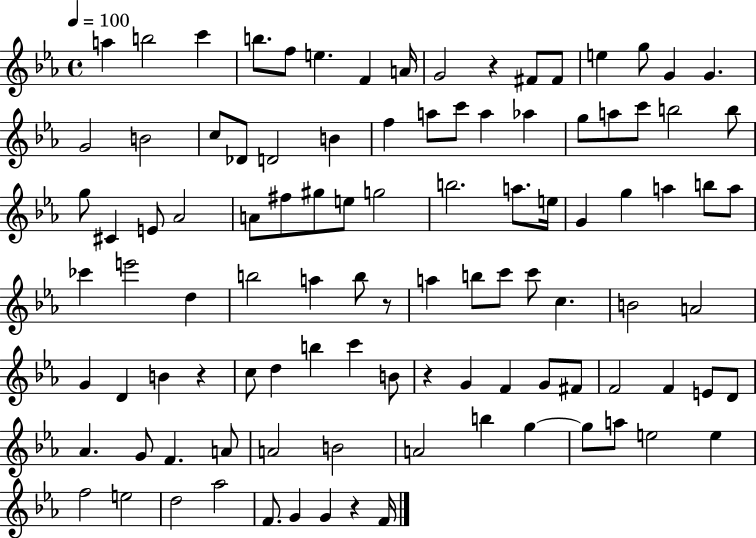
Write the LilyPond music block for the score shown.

{
  \clef treble
  \time 4/4
  \defaultTimeSignature
  \key ees \major
  \tempo 4 = 100
  a''4 b''2 c'''4 | b''8. f''8 e''4. f'4 a'16 | g'2 r4 fis'8 fis'8 | e''4 g''8 g'4 g'4. | \break g'2 b'2 | c''8 des'8 d'2 b'4 | f''4 a''8 c'''8 a''4 aes''4 | g''8 a''8 c'''8 b''2 b''8 | \break g''8 cis'4 e'8 aes'2 | a'8 fis''8 gis''8 e''8 g''2 | b''2. a''8. e''16 | g'4 g''4 a''4 b''8 a''8 | \break ces'''4 e'''2 d''4 | b''2 a''4 b''8 r8 | a''4 b''8 c'''8 c'''8 c''4. | b'2 a'2 | \break g'4 d'4 b'4 r4 | c''8 d''4 b''4 c'''4 b'8 | r4 g'4 f'4 g'8 fis'8 | f'2 f'4 e'8 d'8 | \break aes'4. g'8 f'4. a'8 | a'2 b'2 | a'2 b''4 g''4~ | g''8 a''8 e''2 e''4 | \break f''2 e''2 | d''2 aes''2 | f'8. g'4 g'4 r4 f'16 | \bar "|."
}